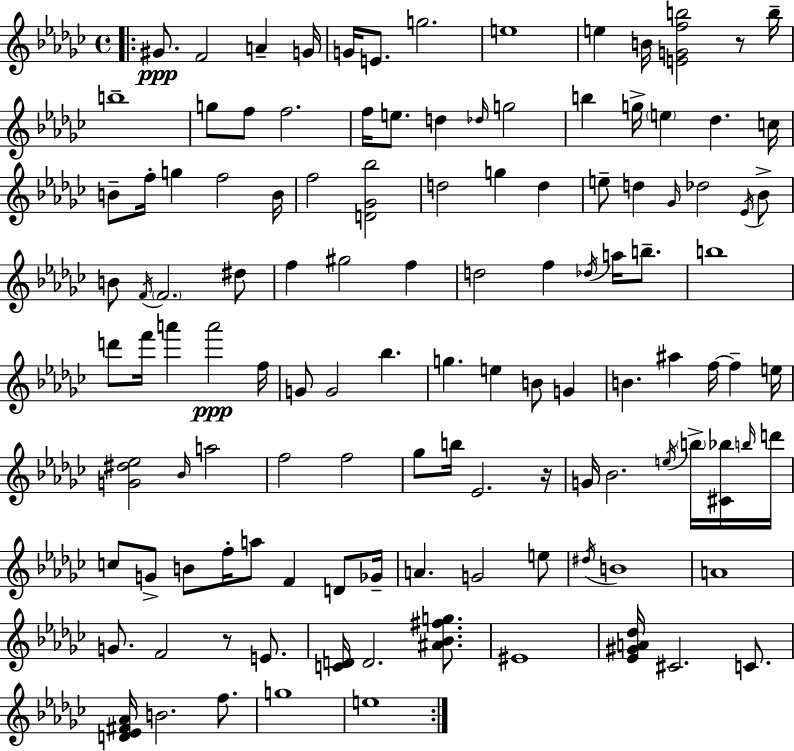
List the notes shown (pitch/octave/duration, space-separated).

G#4/e. F4/h A4/q G4/s G4/s E4/e. G5/h. E5/w E5/q B4/s [E4,G4,F5,B5]/h R/e B5/s B5/w G5/e F5/e F5/h. F5/s E5/e. D5/q {Db5/s} G5/h B5/q G5/s E5/q Db5/q. C5/s B4/e F5/s G5/q F5/h B4/s F5/h [D4,Gb4,Bb5]/h D5/h G5/q D5/q E5/e D5/q {Gb4/s} Db5/h {Eb4/s} Bb4/e B4/e {F4/s} F4/h. D#5/e F5/q G#5/h F5/q D5/h F5/q {Db5/s} A5/s B5/e. B5/w D6/e F6/s A6/q A6/h F5/s G4/e G4/h Bb5/q. G5/q. E5/q B4/e G4/q B4/q. A#5/q F5/s F5/q E5/s [G4,D#5,Eb5]/h {Bb4/s} A5/h F5/h F5/h Gb5/e B5/s Eb4/h. R/s G4/s Bb4/h. {E5/s} B5/s [C#4,Bb5]/s {B5/s} D6/s C5/e G4/e B4/e F5/s A5/e F4/q D4/e Gb4/s A4/q. G4/h E5/e {D#5/s} B4/w A4/w G4/e. F4/h R/e E4/e. [C4,D4]/s D4/h. [A#4,Bb4,F#5,G5]/e. E#4/w [Eb4,G#4,A4,Db5]/s C#4/h. C4/e. [D4,Eb4,F#4,Ab4]/s B4/h. F5/e. G5/w E5/w